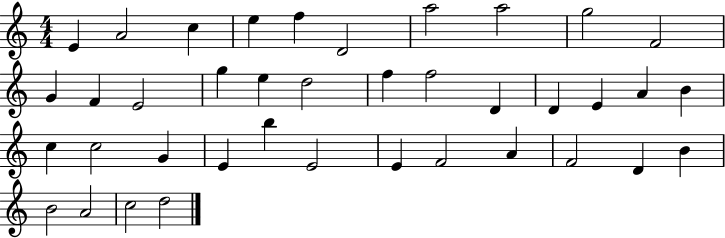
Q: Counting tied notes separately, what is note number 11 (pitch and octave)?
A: G4